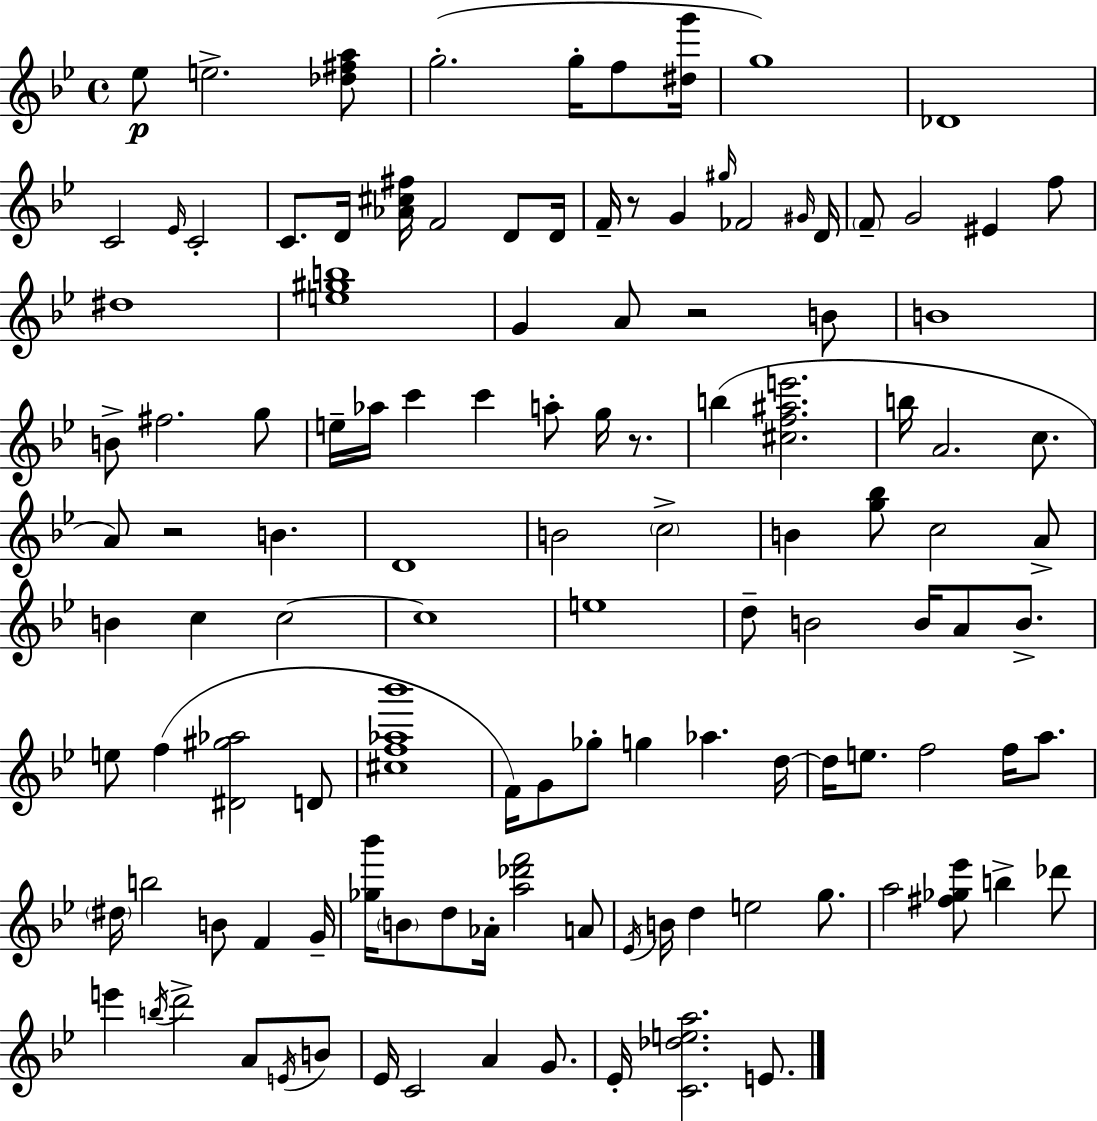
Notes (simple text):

Eb5/e E5/h. [Db5,F#5,A5]/e G5/h. G5/s F5/e [D#5,G6]/s G5/w Db4/w C4/h {Eb4/s} C4/h C4/e. D4/s [Ab4,C#5,F#5]/s F4/h D4/e D4/s F4/s R/e G4/q {G#5/s} Fb4/h {G#4/s} D4/s F4/e G4/h E#4/q F5/e D#5/w [E5,G#5,B5]/w G4/q A4/e R/h B4/e B4/w B4/e F#5/h. G5/e E5/s Ab5/s C6/q C6/q A5/e G5/s R/e. B5/q [C#5,F5,A#5,E6]/h. B5/s A4/h. C5/e. A4/e R/h B4/q. D4/w B4/h C5/h B4/q [G5,Bb5]/e C5/h A4/e B4/q C5/q C5/h C5/w E5/w D5/e B4/h B4/s A4/e B4/e. E5/e F5/q [D#4,G#5,Ab5]/h D4/e [C#5,F5,Ab5,Bb6]/w F4/s G4/e Gb5/e G5/q Ab5/q. D5/s D5/s E5/e. F5/h F5/s A5/e. D#5/s B5/h B4/e F4/q G4/s [Gb5,Bb6]/s B4/e D5/e Ab4/s [A5,Db6,F6]/h A4/e {Eb4/s} B4/s D5/q E5/h G5/e. A5/h [F#5,Gb5,Eb6]/e B5/q Db6/e E6/q {B5/s} D6/h A4/e {E4/s} B4/e Eb4/s C4/h A4/q G4/e. Eb4/s [C4,Db5,E5,A5]/h. E4/e.